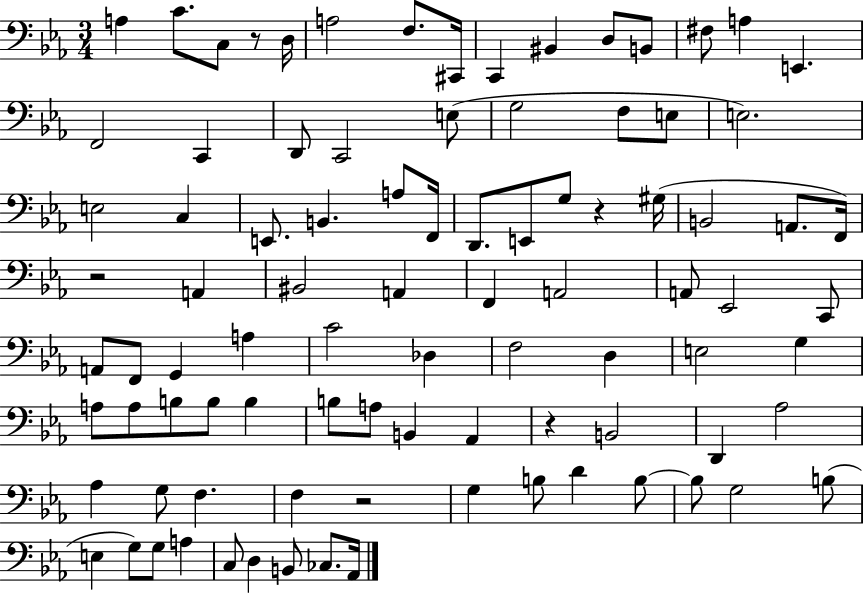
A3/q C4/e. C3/e R/e D3/s A3/h F3/e. C#2/s C2/q B#2/q D3/e B2/e F#3/e A3/q E2/q. F2/h C2/q D2/e C2/h E3/e G3/h F3/e E3/e E3/h. E3/h C3/q E2/e. B2/q. A3/e F2/s D2/e. E2/e G3/e R/q G#3/s B2/h A2/e. F2/s R/h A2/q B#2/h A2/q F2/q A2/h A2/e Eb2/h C2/e A2/e F2/e G2/q A3/q C4/h Db3/q F3/h D3/q E3/h G3/q A3/e A3/e B3/e B3/e B3/q B3/e A3/e B2/q Ab2/q R/q B2/h D2/q Ab3/h Ab3/q G3/e F3/q. F3/q R/h G3/q B3/e D4/q B3/e B3/e G3/h B3/e E3/q G3/e G3/e A3/q C3/e D3/q B2/e Cb3/e. Ab2/s